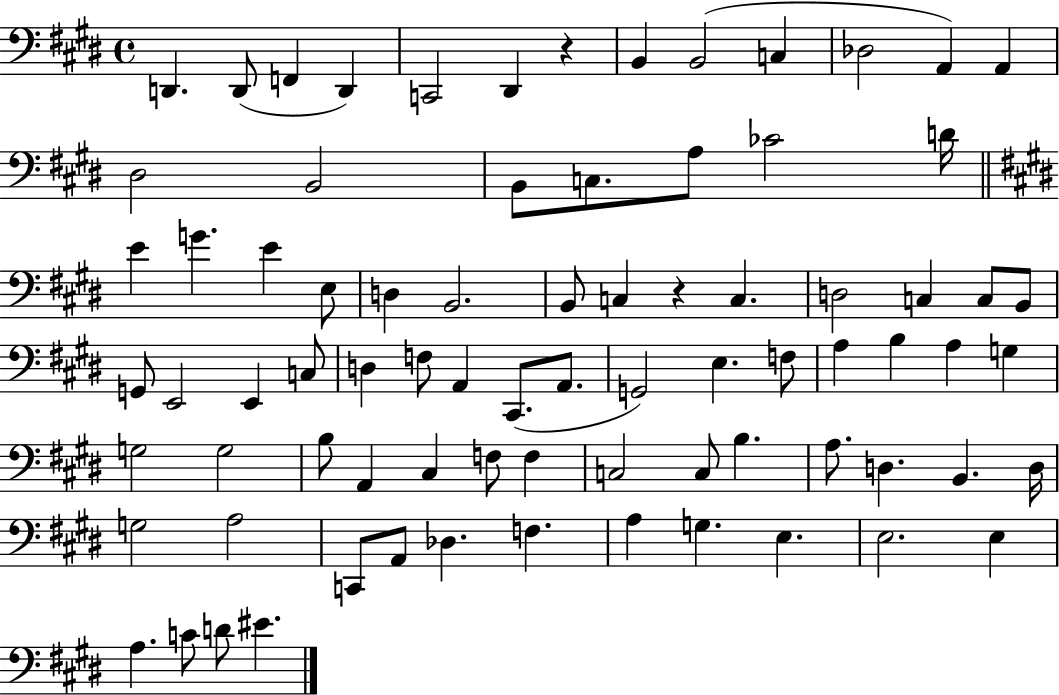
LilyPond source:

{
  \clef bass
  \time 4/4
  \defaultTimeSignature
  \key e \major
  d,4. d,8( f,4 d,4) | c,2 dis,4 r4 | b,4 b,2( c4 | des2 a,4) a,4 | \break dis2 b,2 | b,8 c8. a8 ces'2 d'16 | \bar "||" \break \key e \major e'4 g'4. e'4 e8 | d4 b,2. | b,8 c4 r4 c4. | d2 c4 c8 b,8 | \break g,8 e,2 e,4 c8 | d4 f8 a,4 cis,8.( a,8. | g,2) e4. f8 | a4 b4 a4 g4 | \break g2 g2 | b8 a,4 cis4 f8 f4 | c2 c8 b4. | a8. d4. b,4. d16 | \break g2 a2 | c,8 a,8 des4. f4. | a4 g4. e4. | e2. e4 | \break a4. c'8 d'8 eis'4. | \bar "|."
}